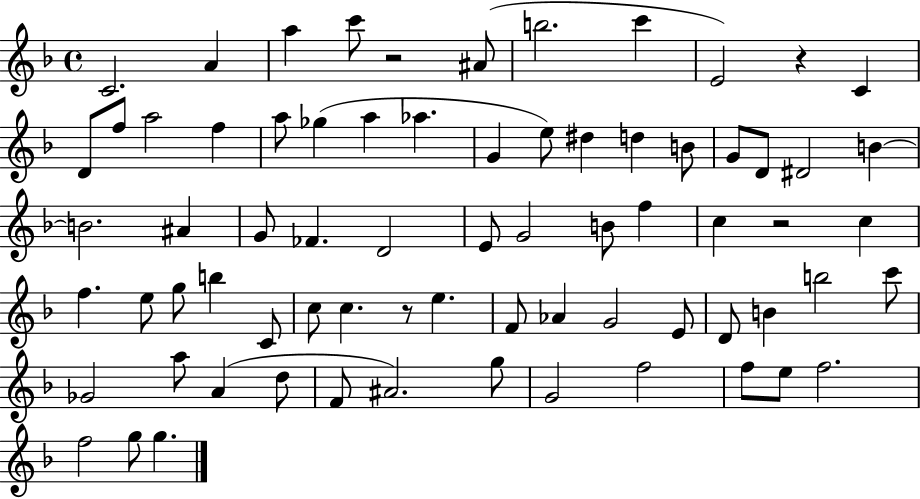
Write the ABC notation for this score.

X:1
T:
M:C
L:1/8
K:F
C6 A2 | a2 c' z4 (^A | =b6 c'2 | E4) z2 C2 |
D f a4 f2 | a (_g2 a2 _a3 | G2 e) ^d2 =d2 =B | G D ^D4 =B2- |
=B6 ^A2 | G _F3 D4 | E G4 =B f2 | c2 z4 c2 |
f3 e g =b2 C | c c3 z e3 | F _A2 G4 E | D =B2 =b4 c' |
_G4 a (A2 d | F ^A6) g | G4 f4 | f e f6 |
f4 g g3 |]